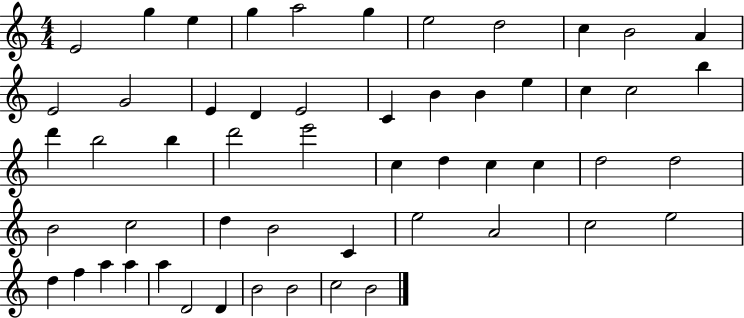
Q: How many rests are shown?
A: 0